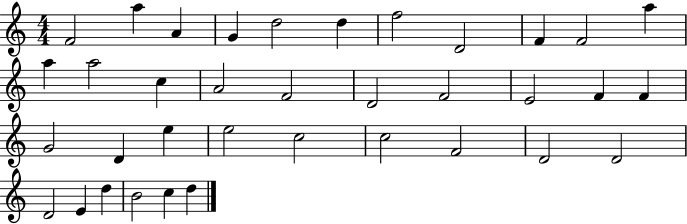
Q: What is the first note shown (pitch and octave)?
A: F4